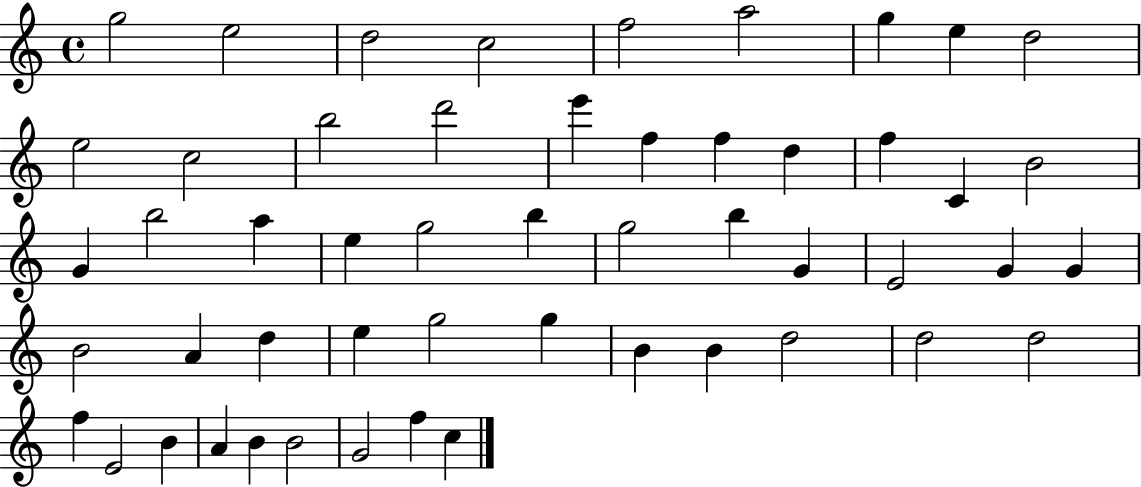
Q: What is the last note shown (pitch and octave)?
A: C5